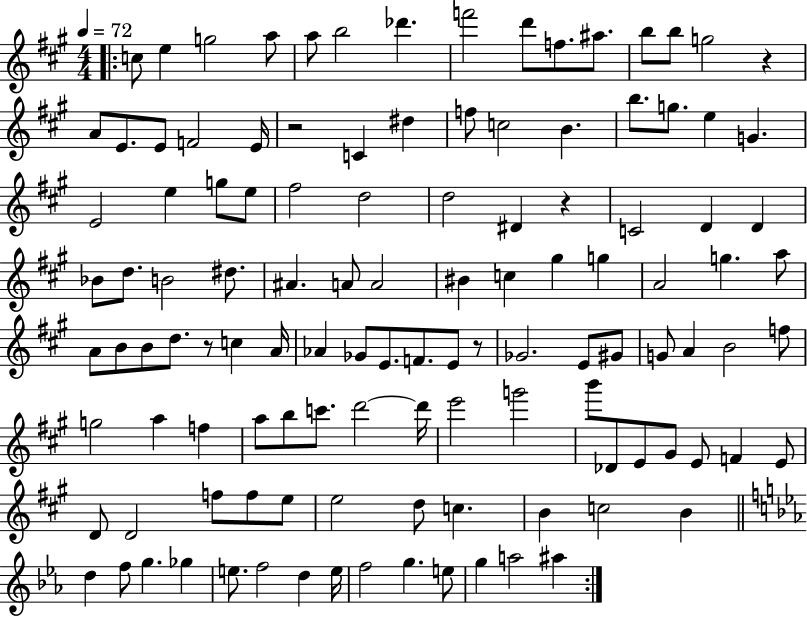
X:1
T:
M:4/4
L:1/8
Q:1/4=72
K:A
|: =c e2 =g4 a | a b4 _d'3 | =f'4 d' =f3/2 ^a3/2 | b b =g4 z2 |
A E3/2 E =F4 E/2 | z4 =C2 ^d2 | =f =c4 B3 | b3/2 =g3/2 e2 =G3 |
E4 e2 =g e | f4 d4 | d4 ^D2 z2 | =C4 D2 D2 |
_B d3/2 =B4 ^d3/2 | ^A3 =A =A4 | ^B2 =c2 g2 =g2 | A4 =g3 a |
A B B d3/2 z =c2 A/2 | _A2 _G E3/2 =F3/2 E z | _G6 E ^G | =G A2 B4 =f |
=g4 a2 =f2 | a b =c'3/2 d'4- d'/2 | e'4 =g'4 | b' _D E G E =F2 E |
D D4 =f =f e | e4 d =c3 | B2 =c4 B2 ||
K:Cm
d2 f g3 _g2 | =e3/2 f4 d2 =e/2 | f4 g3 =e | g2 =a4 ^a2 :|